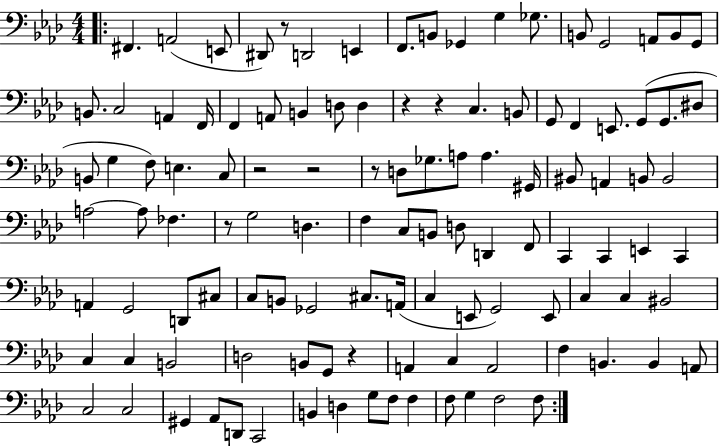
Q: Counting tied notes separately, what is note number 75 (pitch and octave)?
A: E2